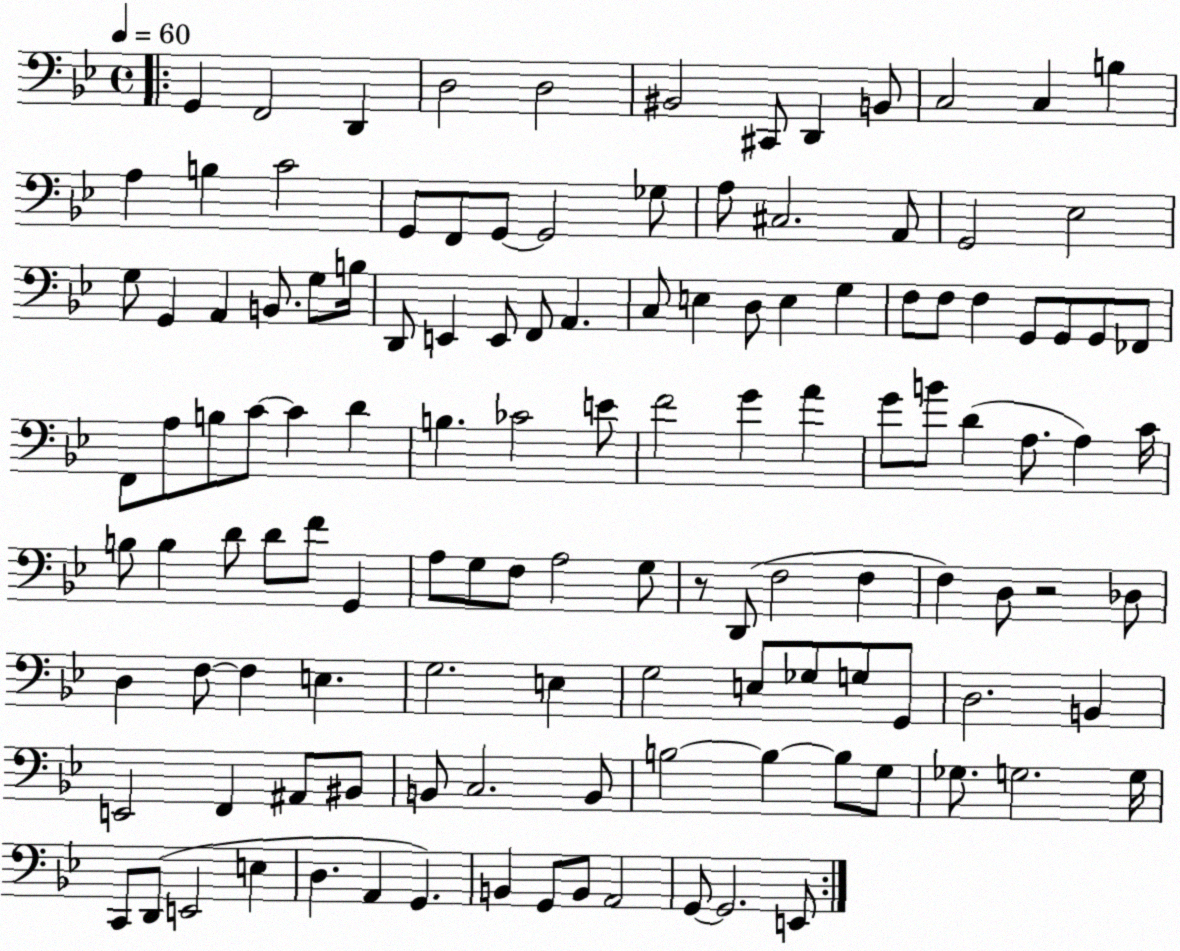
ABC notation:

X:1
T:
M:C
L:1/8
Q:1/4=60
K:Bb clef=bass
|: G,,2 F,,4 D,,2 | D,4 D,4 | ^B,,4 ^C,, D,,2 =B,, | C,4 C,2 =B,2 |
A,2 =B,2 C4 | G,, F,, G,,- G,,4 _G, | A, ^C,6 A,, | G,,4 E,4 |
G, G,,2 A,,2 =B,,3/2 G, =B,/2 | D,, =E,,2 =E,, F,, A,,3 | C, =E,2 D, =E,2 G,2 | F, F, F,2 G,, G,, G,, _F,, |
F,, A, =B, C- C2 D2 | =B,3 _C4 =E | F4 G2 A2 | G =B (D2 A,3/2 A,2) C/2 |
=B, =B,2 D D F G,,2 | A, G, F, A,4 G, | z (D,, F,4 F,2 | F,2) D, z4 _D, |
D,2 F,- F,2 =E,3 | G,6 =E,2 | G,4 =E, _G, =G, =G,, | D,6 =B,,2 |
=E,,4 F,,2 ^A,, ^B,, | =B,, C,6 =B,, | =B,4- =B,2- =B, G, | _G,3/2 =G,6 =G,/2 |
C,, (D,, =E,,4 =E,2 | D,3 A,,2 G,,3) | =B,,2 G,, =B,, A,,4 | G,,- G,,6 =E,, :|